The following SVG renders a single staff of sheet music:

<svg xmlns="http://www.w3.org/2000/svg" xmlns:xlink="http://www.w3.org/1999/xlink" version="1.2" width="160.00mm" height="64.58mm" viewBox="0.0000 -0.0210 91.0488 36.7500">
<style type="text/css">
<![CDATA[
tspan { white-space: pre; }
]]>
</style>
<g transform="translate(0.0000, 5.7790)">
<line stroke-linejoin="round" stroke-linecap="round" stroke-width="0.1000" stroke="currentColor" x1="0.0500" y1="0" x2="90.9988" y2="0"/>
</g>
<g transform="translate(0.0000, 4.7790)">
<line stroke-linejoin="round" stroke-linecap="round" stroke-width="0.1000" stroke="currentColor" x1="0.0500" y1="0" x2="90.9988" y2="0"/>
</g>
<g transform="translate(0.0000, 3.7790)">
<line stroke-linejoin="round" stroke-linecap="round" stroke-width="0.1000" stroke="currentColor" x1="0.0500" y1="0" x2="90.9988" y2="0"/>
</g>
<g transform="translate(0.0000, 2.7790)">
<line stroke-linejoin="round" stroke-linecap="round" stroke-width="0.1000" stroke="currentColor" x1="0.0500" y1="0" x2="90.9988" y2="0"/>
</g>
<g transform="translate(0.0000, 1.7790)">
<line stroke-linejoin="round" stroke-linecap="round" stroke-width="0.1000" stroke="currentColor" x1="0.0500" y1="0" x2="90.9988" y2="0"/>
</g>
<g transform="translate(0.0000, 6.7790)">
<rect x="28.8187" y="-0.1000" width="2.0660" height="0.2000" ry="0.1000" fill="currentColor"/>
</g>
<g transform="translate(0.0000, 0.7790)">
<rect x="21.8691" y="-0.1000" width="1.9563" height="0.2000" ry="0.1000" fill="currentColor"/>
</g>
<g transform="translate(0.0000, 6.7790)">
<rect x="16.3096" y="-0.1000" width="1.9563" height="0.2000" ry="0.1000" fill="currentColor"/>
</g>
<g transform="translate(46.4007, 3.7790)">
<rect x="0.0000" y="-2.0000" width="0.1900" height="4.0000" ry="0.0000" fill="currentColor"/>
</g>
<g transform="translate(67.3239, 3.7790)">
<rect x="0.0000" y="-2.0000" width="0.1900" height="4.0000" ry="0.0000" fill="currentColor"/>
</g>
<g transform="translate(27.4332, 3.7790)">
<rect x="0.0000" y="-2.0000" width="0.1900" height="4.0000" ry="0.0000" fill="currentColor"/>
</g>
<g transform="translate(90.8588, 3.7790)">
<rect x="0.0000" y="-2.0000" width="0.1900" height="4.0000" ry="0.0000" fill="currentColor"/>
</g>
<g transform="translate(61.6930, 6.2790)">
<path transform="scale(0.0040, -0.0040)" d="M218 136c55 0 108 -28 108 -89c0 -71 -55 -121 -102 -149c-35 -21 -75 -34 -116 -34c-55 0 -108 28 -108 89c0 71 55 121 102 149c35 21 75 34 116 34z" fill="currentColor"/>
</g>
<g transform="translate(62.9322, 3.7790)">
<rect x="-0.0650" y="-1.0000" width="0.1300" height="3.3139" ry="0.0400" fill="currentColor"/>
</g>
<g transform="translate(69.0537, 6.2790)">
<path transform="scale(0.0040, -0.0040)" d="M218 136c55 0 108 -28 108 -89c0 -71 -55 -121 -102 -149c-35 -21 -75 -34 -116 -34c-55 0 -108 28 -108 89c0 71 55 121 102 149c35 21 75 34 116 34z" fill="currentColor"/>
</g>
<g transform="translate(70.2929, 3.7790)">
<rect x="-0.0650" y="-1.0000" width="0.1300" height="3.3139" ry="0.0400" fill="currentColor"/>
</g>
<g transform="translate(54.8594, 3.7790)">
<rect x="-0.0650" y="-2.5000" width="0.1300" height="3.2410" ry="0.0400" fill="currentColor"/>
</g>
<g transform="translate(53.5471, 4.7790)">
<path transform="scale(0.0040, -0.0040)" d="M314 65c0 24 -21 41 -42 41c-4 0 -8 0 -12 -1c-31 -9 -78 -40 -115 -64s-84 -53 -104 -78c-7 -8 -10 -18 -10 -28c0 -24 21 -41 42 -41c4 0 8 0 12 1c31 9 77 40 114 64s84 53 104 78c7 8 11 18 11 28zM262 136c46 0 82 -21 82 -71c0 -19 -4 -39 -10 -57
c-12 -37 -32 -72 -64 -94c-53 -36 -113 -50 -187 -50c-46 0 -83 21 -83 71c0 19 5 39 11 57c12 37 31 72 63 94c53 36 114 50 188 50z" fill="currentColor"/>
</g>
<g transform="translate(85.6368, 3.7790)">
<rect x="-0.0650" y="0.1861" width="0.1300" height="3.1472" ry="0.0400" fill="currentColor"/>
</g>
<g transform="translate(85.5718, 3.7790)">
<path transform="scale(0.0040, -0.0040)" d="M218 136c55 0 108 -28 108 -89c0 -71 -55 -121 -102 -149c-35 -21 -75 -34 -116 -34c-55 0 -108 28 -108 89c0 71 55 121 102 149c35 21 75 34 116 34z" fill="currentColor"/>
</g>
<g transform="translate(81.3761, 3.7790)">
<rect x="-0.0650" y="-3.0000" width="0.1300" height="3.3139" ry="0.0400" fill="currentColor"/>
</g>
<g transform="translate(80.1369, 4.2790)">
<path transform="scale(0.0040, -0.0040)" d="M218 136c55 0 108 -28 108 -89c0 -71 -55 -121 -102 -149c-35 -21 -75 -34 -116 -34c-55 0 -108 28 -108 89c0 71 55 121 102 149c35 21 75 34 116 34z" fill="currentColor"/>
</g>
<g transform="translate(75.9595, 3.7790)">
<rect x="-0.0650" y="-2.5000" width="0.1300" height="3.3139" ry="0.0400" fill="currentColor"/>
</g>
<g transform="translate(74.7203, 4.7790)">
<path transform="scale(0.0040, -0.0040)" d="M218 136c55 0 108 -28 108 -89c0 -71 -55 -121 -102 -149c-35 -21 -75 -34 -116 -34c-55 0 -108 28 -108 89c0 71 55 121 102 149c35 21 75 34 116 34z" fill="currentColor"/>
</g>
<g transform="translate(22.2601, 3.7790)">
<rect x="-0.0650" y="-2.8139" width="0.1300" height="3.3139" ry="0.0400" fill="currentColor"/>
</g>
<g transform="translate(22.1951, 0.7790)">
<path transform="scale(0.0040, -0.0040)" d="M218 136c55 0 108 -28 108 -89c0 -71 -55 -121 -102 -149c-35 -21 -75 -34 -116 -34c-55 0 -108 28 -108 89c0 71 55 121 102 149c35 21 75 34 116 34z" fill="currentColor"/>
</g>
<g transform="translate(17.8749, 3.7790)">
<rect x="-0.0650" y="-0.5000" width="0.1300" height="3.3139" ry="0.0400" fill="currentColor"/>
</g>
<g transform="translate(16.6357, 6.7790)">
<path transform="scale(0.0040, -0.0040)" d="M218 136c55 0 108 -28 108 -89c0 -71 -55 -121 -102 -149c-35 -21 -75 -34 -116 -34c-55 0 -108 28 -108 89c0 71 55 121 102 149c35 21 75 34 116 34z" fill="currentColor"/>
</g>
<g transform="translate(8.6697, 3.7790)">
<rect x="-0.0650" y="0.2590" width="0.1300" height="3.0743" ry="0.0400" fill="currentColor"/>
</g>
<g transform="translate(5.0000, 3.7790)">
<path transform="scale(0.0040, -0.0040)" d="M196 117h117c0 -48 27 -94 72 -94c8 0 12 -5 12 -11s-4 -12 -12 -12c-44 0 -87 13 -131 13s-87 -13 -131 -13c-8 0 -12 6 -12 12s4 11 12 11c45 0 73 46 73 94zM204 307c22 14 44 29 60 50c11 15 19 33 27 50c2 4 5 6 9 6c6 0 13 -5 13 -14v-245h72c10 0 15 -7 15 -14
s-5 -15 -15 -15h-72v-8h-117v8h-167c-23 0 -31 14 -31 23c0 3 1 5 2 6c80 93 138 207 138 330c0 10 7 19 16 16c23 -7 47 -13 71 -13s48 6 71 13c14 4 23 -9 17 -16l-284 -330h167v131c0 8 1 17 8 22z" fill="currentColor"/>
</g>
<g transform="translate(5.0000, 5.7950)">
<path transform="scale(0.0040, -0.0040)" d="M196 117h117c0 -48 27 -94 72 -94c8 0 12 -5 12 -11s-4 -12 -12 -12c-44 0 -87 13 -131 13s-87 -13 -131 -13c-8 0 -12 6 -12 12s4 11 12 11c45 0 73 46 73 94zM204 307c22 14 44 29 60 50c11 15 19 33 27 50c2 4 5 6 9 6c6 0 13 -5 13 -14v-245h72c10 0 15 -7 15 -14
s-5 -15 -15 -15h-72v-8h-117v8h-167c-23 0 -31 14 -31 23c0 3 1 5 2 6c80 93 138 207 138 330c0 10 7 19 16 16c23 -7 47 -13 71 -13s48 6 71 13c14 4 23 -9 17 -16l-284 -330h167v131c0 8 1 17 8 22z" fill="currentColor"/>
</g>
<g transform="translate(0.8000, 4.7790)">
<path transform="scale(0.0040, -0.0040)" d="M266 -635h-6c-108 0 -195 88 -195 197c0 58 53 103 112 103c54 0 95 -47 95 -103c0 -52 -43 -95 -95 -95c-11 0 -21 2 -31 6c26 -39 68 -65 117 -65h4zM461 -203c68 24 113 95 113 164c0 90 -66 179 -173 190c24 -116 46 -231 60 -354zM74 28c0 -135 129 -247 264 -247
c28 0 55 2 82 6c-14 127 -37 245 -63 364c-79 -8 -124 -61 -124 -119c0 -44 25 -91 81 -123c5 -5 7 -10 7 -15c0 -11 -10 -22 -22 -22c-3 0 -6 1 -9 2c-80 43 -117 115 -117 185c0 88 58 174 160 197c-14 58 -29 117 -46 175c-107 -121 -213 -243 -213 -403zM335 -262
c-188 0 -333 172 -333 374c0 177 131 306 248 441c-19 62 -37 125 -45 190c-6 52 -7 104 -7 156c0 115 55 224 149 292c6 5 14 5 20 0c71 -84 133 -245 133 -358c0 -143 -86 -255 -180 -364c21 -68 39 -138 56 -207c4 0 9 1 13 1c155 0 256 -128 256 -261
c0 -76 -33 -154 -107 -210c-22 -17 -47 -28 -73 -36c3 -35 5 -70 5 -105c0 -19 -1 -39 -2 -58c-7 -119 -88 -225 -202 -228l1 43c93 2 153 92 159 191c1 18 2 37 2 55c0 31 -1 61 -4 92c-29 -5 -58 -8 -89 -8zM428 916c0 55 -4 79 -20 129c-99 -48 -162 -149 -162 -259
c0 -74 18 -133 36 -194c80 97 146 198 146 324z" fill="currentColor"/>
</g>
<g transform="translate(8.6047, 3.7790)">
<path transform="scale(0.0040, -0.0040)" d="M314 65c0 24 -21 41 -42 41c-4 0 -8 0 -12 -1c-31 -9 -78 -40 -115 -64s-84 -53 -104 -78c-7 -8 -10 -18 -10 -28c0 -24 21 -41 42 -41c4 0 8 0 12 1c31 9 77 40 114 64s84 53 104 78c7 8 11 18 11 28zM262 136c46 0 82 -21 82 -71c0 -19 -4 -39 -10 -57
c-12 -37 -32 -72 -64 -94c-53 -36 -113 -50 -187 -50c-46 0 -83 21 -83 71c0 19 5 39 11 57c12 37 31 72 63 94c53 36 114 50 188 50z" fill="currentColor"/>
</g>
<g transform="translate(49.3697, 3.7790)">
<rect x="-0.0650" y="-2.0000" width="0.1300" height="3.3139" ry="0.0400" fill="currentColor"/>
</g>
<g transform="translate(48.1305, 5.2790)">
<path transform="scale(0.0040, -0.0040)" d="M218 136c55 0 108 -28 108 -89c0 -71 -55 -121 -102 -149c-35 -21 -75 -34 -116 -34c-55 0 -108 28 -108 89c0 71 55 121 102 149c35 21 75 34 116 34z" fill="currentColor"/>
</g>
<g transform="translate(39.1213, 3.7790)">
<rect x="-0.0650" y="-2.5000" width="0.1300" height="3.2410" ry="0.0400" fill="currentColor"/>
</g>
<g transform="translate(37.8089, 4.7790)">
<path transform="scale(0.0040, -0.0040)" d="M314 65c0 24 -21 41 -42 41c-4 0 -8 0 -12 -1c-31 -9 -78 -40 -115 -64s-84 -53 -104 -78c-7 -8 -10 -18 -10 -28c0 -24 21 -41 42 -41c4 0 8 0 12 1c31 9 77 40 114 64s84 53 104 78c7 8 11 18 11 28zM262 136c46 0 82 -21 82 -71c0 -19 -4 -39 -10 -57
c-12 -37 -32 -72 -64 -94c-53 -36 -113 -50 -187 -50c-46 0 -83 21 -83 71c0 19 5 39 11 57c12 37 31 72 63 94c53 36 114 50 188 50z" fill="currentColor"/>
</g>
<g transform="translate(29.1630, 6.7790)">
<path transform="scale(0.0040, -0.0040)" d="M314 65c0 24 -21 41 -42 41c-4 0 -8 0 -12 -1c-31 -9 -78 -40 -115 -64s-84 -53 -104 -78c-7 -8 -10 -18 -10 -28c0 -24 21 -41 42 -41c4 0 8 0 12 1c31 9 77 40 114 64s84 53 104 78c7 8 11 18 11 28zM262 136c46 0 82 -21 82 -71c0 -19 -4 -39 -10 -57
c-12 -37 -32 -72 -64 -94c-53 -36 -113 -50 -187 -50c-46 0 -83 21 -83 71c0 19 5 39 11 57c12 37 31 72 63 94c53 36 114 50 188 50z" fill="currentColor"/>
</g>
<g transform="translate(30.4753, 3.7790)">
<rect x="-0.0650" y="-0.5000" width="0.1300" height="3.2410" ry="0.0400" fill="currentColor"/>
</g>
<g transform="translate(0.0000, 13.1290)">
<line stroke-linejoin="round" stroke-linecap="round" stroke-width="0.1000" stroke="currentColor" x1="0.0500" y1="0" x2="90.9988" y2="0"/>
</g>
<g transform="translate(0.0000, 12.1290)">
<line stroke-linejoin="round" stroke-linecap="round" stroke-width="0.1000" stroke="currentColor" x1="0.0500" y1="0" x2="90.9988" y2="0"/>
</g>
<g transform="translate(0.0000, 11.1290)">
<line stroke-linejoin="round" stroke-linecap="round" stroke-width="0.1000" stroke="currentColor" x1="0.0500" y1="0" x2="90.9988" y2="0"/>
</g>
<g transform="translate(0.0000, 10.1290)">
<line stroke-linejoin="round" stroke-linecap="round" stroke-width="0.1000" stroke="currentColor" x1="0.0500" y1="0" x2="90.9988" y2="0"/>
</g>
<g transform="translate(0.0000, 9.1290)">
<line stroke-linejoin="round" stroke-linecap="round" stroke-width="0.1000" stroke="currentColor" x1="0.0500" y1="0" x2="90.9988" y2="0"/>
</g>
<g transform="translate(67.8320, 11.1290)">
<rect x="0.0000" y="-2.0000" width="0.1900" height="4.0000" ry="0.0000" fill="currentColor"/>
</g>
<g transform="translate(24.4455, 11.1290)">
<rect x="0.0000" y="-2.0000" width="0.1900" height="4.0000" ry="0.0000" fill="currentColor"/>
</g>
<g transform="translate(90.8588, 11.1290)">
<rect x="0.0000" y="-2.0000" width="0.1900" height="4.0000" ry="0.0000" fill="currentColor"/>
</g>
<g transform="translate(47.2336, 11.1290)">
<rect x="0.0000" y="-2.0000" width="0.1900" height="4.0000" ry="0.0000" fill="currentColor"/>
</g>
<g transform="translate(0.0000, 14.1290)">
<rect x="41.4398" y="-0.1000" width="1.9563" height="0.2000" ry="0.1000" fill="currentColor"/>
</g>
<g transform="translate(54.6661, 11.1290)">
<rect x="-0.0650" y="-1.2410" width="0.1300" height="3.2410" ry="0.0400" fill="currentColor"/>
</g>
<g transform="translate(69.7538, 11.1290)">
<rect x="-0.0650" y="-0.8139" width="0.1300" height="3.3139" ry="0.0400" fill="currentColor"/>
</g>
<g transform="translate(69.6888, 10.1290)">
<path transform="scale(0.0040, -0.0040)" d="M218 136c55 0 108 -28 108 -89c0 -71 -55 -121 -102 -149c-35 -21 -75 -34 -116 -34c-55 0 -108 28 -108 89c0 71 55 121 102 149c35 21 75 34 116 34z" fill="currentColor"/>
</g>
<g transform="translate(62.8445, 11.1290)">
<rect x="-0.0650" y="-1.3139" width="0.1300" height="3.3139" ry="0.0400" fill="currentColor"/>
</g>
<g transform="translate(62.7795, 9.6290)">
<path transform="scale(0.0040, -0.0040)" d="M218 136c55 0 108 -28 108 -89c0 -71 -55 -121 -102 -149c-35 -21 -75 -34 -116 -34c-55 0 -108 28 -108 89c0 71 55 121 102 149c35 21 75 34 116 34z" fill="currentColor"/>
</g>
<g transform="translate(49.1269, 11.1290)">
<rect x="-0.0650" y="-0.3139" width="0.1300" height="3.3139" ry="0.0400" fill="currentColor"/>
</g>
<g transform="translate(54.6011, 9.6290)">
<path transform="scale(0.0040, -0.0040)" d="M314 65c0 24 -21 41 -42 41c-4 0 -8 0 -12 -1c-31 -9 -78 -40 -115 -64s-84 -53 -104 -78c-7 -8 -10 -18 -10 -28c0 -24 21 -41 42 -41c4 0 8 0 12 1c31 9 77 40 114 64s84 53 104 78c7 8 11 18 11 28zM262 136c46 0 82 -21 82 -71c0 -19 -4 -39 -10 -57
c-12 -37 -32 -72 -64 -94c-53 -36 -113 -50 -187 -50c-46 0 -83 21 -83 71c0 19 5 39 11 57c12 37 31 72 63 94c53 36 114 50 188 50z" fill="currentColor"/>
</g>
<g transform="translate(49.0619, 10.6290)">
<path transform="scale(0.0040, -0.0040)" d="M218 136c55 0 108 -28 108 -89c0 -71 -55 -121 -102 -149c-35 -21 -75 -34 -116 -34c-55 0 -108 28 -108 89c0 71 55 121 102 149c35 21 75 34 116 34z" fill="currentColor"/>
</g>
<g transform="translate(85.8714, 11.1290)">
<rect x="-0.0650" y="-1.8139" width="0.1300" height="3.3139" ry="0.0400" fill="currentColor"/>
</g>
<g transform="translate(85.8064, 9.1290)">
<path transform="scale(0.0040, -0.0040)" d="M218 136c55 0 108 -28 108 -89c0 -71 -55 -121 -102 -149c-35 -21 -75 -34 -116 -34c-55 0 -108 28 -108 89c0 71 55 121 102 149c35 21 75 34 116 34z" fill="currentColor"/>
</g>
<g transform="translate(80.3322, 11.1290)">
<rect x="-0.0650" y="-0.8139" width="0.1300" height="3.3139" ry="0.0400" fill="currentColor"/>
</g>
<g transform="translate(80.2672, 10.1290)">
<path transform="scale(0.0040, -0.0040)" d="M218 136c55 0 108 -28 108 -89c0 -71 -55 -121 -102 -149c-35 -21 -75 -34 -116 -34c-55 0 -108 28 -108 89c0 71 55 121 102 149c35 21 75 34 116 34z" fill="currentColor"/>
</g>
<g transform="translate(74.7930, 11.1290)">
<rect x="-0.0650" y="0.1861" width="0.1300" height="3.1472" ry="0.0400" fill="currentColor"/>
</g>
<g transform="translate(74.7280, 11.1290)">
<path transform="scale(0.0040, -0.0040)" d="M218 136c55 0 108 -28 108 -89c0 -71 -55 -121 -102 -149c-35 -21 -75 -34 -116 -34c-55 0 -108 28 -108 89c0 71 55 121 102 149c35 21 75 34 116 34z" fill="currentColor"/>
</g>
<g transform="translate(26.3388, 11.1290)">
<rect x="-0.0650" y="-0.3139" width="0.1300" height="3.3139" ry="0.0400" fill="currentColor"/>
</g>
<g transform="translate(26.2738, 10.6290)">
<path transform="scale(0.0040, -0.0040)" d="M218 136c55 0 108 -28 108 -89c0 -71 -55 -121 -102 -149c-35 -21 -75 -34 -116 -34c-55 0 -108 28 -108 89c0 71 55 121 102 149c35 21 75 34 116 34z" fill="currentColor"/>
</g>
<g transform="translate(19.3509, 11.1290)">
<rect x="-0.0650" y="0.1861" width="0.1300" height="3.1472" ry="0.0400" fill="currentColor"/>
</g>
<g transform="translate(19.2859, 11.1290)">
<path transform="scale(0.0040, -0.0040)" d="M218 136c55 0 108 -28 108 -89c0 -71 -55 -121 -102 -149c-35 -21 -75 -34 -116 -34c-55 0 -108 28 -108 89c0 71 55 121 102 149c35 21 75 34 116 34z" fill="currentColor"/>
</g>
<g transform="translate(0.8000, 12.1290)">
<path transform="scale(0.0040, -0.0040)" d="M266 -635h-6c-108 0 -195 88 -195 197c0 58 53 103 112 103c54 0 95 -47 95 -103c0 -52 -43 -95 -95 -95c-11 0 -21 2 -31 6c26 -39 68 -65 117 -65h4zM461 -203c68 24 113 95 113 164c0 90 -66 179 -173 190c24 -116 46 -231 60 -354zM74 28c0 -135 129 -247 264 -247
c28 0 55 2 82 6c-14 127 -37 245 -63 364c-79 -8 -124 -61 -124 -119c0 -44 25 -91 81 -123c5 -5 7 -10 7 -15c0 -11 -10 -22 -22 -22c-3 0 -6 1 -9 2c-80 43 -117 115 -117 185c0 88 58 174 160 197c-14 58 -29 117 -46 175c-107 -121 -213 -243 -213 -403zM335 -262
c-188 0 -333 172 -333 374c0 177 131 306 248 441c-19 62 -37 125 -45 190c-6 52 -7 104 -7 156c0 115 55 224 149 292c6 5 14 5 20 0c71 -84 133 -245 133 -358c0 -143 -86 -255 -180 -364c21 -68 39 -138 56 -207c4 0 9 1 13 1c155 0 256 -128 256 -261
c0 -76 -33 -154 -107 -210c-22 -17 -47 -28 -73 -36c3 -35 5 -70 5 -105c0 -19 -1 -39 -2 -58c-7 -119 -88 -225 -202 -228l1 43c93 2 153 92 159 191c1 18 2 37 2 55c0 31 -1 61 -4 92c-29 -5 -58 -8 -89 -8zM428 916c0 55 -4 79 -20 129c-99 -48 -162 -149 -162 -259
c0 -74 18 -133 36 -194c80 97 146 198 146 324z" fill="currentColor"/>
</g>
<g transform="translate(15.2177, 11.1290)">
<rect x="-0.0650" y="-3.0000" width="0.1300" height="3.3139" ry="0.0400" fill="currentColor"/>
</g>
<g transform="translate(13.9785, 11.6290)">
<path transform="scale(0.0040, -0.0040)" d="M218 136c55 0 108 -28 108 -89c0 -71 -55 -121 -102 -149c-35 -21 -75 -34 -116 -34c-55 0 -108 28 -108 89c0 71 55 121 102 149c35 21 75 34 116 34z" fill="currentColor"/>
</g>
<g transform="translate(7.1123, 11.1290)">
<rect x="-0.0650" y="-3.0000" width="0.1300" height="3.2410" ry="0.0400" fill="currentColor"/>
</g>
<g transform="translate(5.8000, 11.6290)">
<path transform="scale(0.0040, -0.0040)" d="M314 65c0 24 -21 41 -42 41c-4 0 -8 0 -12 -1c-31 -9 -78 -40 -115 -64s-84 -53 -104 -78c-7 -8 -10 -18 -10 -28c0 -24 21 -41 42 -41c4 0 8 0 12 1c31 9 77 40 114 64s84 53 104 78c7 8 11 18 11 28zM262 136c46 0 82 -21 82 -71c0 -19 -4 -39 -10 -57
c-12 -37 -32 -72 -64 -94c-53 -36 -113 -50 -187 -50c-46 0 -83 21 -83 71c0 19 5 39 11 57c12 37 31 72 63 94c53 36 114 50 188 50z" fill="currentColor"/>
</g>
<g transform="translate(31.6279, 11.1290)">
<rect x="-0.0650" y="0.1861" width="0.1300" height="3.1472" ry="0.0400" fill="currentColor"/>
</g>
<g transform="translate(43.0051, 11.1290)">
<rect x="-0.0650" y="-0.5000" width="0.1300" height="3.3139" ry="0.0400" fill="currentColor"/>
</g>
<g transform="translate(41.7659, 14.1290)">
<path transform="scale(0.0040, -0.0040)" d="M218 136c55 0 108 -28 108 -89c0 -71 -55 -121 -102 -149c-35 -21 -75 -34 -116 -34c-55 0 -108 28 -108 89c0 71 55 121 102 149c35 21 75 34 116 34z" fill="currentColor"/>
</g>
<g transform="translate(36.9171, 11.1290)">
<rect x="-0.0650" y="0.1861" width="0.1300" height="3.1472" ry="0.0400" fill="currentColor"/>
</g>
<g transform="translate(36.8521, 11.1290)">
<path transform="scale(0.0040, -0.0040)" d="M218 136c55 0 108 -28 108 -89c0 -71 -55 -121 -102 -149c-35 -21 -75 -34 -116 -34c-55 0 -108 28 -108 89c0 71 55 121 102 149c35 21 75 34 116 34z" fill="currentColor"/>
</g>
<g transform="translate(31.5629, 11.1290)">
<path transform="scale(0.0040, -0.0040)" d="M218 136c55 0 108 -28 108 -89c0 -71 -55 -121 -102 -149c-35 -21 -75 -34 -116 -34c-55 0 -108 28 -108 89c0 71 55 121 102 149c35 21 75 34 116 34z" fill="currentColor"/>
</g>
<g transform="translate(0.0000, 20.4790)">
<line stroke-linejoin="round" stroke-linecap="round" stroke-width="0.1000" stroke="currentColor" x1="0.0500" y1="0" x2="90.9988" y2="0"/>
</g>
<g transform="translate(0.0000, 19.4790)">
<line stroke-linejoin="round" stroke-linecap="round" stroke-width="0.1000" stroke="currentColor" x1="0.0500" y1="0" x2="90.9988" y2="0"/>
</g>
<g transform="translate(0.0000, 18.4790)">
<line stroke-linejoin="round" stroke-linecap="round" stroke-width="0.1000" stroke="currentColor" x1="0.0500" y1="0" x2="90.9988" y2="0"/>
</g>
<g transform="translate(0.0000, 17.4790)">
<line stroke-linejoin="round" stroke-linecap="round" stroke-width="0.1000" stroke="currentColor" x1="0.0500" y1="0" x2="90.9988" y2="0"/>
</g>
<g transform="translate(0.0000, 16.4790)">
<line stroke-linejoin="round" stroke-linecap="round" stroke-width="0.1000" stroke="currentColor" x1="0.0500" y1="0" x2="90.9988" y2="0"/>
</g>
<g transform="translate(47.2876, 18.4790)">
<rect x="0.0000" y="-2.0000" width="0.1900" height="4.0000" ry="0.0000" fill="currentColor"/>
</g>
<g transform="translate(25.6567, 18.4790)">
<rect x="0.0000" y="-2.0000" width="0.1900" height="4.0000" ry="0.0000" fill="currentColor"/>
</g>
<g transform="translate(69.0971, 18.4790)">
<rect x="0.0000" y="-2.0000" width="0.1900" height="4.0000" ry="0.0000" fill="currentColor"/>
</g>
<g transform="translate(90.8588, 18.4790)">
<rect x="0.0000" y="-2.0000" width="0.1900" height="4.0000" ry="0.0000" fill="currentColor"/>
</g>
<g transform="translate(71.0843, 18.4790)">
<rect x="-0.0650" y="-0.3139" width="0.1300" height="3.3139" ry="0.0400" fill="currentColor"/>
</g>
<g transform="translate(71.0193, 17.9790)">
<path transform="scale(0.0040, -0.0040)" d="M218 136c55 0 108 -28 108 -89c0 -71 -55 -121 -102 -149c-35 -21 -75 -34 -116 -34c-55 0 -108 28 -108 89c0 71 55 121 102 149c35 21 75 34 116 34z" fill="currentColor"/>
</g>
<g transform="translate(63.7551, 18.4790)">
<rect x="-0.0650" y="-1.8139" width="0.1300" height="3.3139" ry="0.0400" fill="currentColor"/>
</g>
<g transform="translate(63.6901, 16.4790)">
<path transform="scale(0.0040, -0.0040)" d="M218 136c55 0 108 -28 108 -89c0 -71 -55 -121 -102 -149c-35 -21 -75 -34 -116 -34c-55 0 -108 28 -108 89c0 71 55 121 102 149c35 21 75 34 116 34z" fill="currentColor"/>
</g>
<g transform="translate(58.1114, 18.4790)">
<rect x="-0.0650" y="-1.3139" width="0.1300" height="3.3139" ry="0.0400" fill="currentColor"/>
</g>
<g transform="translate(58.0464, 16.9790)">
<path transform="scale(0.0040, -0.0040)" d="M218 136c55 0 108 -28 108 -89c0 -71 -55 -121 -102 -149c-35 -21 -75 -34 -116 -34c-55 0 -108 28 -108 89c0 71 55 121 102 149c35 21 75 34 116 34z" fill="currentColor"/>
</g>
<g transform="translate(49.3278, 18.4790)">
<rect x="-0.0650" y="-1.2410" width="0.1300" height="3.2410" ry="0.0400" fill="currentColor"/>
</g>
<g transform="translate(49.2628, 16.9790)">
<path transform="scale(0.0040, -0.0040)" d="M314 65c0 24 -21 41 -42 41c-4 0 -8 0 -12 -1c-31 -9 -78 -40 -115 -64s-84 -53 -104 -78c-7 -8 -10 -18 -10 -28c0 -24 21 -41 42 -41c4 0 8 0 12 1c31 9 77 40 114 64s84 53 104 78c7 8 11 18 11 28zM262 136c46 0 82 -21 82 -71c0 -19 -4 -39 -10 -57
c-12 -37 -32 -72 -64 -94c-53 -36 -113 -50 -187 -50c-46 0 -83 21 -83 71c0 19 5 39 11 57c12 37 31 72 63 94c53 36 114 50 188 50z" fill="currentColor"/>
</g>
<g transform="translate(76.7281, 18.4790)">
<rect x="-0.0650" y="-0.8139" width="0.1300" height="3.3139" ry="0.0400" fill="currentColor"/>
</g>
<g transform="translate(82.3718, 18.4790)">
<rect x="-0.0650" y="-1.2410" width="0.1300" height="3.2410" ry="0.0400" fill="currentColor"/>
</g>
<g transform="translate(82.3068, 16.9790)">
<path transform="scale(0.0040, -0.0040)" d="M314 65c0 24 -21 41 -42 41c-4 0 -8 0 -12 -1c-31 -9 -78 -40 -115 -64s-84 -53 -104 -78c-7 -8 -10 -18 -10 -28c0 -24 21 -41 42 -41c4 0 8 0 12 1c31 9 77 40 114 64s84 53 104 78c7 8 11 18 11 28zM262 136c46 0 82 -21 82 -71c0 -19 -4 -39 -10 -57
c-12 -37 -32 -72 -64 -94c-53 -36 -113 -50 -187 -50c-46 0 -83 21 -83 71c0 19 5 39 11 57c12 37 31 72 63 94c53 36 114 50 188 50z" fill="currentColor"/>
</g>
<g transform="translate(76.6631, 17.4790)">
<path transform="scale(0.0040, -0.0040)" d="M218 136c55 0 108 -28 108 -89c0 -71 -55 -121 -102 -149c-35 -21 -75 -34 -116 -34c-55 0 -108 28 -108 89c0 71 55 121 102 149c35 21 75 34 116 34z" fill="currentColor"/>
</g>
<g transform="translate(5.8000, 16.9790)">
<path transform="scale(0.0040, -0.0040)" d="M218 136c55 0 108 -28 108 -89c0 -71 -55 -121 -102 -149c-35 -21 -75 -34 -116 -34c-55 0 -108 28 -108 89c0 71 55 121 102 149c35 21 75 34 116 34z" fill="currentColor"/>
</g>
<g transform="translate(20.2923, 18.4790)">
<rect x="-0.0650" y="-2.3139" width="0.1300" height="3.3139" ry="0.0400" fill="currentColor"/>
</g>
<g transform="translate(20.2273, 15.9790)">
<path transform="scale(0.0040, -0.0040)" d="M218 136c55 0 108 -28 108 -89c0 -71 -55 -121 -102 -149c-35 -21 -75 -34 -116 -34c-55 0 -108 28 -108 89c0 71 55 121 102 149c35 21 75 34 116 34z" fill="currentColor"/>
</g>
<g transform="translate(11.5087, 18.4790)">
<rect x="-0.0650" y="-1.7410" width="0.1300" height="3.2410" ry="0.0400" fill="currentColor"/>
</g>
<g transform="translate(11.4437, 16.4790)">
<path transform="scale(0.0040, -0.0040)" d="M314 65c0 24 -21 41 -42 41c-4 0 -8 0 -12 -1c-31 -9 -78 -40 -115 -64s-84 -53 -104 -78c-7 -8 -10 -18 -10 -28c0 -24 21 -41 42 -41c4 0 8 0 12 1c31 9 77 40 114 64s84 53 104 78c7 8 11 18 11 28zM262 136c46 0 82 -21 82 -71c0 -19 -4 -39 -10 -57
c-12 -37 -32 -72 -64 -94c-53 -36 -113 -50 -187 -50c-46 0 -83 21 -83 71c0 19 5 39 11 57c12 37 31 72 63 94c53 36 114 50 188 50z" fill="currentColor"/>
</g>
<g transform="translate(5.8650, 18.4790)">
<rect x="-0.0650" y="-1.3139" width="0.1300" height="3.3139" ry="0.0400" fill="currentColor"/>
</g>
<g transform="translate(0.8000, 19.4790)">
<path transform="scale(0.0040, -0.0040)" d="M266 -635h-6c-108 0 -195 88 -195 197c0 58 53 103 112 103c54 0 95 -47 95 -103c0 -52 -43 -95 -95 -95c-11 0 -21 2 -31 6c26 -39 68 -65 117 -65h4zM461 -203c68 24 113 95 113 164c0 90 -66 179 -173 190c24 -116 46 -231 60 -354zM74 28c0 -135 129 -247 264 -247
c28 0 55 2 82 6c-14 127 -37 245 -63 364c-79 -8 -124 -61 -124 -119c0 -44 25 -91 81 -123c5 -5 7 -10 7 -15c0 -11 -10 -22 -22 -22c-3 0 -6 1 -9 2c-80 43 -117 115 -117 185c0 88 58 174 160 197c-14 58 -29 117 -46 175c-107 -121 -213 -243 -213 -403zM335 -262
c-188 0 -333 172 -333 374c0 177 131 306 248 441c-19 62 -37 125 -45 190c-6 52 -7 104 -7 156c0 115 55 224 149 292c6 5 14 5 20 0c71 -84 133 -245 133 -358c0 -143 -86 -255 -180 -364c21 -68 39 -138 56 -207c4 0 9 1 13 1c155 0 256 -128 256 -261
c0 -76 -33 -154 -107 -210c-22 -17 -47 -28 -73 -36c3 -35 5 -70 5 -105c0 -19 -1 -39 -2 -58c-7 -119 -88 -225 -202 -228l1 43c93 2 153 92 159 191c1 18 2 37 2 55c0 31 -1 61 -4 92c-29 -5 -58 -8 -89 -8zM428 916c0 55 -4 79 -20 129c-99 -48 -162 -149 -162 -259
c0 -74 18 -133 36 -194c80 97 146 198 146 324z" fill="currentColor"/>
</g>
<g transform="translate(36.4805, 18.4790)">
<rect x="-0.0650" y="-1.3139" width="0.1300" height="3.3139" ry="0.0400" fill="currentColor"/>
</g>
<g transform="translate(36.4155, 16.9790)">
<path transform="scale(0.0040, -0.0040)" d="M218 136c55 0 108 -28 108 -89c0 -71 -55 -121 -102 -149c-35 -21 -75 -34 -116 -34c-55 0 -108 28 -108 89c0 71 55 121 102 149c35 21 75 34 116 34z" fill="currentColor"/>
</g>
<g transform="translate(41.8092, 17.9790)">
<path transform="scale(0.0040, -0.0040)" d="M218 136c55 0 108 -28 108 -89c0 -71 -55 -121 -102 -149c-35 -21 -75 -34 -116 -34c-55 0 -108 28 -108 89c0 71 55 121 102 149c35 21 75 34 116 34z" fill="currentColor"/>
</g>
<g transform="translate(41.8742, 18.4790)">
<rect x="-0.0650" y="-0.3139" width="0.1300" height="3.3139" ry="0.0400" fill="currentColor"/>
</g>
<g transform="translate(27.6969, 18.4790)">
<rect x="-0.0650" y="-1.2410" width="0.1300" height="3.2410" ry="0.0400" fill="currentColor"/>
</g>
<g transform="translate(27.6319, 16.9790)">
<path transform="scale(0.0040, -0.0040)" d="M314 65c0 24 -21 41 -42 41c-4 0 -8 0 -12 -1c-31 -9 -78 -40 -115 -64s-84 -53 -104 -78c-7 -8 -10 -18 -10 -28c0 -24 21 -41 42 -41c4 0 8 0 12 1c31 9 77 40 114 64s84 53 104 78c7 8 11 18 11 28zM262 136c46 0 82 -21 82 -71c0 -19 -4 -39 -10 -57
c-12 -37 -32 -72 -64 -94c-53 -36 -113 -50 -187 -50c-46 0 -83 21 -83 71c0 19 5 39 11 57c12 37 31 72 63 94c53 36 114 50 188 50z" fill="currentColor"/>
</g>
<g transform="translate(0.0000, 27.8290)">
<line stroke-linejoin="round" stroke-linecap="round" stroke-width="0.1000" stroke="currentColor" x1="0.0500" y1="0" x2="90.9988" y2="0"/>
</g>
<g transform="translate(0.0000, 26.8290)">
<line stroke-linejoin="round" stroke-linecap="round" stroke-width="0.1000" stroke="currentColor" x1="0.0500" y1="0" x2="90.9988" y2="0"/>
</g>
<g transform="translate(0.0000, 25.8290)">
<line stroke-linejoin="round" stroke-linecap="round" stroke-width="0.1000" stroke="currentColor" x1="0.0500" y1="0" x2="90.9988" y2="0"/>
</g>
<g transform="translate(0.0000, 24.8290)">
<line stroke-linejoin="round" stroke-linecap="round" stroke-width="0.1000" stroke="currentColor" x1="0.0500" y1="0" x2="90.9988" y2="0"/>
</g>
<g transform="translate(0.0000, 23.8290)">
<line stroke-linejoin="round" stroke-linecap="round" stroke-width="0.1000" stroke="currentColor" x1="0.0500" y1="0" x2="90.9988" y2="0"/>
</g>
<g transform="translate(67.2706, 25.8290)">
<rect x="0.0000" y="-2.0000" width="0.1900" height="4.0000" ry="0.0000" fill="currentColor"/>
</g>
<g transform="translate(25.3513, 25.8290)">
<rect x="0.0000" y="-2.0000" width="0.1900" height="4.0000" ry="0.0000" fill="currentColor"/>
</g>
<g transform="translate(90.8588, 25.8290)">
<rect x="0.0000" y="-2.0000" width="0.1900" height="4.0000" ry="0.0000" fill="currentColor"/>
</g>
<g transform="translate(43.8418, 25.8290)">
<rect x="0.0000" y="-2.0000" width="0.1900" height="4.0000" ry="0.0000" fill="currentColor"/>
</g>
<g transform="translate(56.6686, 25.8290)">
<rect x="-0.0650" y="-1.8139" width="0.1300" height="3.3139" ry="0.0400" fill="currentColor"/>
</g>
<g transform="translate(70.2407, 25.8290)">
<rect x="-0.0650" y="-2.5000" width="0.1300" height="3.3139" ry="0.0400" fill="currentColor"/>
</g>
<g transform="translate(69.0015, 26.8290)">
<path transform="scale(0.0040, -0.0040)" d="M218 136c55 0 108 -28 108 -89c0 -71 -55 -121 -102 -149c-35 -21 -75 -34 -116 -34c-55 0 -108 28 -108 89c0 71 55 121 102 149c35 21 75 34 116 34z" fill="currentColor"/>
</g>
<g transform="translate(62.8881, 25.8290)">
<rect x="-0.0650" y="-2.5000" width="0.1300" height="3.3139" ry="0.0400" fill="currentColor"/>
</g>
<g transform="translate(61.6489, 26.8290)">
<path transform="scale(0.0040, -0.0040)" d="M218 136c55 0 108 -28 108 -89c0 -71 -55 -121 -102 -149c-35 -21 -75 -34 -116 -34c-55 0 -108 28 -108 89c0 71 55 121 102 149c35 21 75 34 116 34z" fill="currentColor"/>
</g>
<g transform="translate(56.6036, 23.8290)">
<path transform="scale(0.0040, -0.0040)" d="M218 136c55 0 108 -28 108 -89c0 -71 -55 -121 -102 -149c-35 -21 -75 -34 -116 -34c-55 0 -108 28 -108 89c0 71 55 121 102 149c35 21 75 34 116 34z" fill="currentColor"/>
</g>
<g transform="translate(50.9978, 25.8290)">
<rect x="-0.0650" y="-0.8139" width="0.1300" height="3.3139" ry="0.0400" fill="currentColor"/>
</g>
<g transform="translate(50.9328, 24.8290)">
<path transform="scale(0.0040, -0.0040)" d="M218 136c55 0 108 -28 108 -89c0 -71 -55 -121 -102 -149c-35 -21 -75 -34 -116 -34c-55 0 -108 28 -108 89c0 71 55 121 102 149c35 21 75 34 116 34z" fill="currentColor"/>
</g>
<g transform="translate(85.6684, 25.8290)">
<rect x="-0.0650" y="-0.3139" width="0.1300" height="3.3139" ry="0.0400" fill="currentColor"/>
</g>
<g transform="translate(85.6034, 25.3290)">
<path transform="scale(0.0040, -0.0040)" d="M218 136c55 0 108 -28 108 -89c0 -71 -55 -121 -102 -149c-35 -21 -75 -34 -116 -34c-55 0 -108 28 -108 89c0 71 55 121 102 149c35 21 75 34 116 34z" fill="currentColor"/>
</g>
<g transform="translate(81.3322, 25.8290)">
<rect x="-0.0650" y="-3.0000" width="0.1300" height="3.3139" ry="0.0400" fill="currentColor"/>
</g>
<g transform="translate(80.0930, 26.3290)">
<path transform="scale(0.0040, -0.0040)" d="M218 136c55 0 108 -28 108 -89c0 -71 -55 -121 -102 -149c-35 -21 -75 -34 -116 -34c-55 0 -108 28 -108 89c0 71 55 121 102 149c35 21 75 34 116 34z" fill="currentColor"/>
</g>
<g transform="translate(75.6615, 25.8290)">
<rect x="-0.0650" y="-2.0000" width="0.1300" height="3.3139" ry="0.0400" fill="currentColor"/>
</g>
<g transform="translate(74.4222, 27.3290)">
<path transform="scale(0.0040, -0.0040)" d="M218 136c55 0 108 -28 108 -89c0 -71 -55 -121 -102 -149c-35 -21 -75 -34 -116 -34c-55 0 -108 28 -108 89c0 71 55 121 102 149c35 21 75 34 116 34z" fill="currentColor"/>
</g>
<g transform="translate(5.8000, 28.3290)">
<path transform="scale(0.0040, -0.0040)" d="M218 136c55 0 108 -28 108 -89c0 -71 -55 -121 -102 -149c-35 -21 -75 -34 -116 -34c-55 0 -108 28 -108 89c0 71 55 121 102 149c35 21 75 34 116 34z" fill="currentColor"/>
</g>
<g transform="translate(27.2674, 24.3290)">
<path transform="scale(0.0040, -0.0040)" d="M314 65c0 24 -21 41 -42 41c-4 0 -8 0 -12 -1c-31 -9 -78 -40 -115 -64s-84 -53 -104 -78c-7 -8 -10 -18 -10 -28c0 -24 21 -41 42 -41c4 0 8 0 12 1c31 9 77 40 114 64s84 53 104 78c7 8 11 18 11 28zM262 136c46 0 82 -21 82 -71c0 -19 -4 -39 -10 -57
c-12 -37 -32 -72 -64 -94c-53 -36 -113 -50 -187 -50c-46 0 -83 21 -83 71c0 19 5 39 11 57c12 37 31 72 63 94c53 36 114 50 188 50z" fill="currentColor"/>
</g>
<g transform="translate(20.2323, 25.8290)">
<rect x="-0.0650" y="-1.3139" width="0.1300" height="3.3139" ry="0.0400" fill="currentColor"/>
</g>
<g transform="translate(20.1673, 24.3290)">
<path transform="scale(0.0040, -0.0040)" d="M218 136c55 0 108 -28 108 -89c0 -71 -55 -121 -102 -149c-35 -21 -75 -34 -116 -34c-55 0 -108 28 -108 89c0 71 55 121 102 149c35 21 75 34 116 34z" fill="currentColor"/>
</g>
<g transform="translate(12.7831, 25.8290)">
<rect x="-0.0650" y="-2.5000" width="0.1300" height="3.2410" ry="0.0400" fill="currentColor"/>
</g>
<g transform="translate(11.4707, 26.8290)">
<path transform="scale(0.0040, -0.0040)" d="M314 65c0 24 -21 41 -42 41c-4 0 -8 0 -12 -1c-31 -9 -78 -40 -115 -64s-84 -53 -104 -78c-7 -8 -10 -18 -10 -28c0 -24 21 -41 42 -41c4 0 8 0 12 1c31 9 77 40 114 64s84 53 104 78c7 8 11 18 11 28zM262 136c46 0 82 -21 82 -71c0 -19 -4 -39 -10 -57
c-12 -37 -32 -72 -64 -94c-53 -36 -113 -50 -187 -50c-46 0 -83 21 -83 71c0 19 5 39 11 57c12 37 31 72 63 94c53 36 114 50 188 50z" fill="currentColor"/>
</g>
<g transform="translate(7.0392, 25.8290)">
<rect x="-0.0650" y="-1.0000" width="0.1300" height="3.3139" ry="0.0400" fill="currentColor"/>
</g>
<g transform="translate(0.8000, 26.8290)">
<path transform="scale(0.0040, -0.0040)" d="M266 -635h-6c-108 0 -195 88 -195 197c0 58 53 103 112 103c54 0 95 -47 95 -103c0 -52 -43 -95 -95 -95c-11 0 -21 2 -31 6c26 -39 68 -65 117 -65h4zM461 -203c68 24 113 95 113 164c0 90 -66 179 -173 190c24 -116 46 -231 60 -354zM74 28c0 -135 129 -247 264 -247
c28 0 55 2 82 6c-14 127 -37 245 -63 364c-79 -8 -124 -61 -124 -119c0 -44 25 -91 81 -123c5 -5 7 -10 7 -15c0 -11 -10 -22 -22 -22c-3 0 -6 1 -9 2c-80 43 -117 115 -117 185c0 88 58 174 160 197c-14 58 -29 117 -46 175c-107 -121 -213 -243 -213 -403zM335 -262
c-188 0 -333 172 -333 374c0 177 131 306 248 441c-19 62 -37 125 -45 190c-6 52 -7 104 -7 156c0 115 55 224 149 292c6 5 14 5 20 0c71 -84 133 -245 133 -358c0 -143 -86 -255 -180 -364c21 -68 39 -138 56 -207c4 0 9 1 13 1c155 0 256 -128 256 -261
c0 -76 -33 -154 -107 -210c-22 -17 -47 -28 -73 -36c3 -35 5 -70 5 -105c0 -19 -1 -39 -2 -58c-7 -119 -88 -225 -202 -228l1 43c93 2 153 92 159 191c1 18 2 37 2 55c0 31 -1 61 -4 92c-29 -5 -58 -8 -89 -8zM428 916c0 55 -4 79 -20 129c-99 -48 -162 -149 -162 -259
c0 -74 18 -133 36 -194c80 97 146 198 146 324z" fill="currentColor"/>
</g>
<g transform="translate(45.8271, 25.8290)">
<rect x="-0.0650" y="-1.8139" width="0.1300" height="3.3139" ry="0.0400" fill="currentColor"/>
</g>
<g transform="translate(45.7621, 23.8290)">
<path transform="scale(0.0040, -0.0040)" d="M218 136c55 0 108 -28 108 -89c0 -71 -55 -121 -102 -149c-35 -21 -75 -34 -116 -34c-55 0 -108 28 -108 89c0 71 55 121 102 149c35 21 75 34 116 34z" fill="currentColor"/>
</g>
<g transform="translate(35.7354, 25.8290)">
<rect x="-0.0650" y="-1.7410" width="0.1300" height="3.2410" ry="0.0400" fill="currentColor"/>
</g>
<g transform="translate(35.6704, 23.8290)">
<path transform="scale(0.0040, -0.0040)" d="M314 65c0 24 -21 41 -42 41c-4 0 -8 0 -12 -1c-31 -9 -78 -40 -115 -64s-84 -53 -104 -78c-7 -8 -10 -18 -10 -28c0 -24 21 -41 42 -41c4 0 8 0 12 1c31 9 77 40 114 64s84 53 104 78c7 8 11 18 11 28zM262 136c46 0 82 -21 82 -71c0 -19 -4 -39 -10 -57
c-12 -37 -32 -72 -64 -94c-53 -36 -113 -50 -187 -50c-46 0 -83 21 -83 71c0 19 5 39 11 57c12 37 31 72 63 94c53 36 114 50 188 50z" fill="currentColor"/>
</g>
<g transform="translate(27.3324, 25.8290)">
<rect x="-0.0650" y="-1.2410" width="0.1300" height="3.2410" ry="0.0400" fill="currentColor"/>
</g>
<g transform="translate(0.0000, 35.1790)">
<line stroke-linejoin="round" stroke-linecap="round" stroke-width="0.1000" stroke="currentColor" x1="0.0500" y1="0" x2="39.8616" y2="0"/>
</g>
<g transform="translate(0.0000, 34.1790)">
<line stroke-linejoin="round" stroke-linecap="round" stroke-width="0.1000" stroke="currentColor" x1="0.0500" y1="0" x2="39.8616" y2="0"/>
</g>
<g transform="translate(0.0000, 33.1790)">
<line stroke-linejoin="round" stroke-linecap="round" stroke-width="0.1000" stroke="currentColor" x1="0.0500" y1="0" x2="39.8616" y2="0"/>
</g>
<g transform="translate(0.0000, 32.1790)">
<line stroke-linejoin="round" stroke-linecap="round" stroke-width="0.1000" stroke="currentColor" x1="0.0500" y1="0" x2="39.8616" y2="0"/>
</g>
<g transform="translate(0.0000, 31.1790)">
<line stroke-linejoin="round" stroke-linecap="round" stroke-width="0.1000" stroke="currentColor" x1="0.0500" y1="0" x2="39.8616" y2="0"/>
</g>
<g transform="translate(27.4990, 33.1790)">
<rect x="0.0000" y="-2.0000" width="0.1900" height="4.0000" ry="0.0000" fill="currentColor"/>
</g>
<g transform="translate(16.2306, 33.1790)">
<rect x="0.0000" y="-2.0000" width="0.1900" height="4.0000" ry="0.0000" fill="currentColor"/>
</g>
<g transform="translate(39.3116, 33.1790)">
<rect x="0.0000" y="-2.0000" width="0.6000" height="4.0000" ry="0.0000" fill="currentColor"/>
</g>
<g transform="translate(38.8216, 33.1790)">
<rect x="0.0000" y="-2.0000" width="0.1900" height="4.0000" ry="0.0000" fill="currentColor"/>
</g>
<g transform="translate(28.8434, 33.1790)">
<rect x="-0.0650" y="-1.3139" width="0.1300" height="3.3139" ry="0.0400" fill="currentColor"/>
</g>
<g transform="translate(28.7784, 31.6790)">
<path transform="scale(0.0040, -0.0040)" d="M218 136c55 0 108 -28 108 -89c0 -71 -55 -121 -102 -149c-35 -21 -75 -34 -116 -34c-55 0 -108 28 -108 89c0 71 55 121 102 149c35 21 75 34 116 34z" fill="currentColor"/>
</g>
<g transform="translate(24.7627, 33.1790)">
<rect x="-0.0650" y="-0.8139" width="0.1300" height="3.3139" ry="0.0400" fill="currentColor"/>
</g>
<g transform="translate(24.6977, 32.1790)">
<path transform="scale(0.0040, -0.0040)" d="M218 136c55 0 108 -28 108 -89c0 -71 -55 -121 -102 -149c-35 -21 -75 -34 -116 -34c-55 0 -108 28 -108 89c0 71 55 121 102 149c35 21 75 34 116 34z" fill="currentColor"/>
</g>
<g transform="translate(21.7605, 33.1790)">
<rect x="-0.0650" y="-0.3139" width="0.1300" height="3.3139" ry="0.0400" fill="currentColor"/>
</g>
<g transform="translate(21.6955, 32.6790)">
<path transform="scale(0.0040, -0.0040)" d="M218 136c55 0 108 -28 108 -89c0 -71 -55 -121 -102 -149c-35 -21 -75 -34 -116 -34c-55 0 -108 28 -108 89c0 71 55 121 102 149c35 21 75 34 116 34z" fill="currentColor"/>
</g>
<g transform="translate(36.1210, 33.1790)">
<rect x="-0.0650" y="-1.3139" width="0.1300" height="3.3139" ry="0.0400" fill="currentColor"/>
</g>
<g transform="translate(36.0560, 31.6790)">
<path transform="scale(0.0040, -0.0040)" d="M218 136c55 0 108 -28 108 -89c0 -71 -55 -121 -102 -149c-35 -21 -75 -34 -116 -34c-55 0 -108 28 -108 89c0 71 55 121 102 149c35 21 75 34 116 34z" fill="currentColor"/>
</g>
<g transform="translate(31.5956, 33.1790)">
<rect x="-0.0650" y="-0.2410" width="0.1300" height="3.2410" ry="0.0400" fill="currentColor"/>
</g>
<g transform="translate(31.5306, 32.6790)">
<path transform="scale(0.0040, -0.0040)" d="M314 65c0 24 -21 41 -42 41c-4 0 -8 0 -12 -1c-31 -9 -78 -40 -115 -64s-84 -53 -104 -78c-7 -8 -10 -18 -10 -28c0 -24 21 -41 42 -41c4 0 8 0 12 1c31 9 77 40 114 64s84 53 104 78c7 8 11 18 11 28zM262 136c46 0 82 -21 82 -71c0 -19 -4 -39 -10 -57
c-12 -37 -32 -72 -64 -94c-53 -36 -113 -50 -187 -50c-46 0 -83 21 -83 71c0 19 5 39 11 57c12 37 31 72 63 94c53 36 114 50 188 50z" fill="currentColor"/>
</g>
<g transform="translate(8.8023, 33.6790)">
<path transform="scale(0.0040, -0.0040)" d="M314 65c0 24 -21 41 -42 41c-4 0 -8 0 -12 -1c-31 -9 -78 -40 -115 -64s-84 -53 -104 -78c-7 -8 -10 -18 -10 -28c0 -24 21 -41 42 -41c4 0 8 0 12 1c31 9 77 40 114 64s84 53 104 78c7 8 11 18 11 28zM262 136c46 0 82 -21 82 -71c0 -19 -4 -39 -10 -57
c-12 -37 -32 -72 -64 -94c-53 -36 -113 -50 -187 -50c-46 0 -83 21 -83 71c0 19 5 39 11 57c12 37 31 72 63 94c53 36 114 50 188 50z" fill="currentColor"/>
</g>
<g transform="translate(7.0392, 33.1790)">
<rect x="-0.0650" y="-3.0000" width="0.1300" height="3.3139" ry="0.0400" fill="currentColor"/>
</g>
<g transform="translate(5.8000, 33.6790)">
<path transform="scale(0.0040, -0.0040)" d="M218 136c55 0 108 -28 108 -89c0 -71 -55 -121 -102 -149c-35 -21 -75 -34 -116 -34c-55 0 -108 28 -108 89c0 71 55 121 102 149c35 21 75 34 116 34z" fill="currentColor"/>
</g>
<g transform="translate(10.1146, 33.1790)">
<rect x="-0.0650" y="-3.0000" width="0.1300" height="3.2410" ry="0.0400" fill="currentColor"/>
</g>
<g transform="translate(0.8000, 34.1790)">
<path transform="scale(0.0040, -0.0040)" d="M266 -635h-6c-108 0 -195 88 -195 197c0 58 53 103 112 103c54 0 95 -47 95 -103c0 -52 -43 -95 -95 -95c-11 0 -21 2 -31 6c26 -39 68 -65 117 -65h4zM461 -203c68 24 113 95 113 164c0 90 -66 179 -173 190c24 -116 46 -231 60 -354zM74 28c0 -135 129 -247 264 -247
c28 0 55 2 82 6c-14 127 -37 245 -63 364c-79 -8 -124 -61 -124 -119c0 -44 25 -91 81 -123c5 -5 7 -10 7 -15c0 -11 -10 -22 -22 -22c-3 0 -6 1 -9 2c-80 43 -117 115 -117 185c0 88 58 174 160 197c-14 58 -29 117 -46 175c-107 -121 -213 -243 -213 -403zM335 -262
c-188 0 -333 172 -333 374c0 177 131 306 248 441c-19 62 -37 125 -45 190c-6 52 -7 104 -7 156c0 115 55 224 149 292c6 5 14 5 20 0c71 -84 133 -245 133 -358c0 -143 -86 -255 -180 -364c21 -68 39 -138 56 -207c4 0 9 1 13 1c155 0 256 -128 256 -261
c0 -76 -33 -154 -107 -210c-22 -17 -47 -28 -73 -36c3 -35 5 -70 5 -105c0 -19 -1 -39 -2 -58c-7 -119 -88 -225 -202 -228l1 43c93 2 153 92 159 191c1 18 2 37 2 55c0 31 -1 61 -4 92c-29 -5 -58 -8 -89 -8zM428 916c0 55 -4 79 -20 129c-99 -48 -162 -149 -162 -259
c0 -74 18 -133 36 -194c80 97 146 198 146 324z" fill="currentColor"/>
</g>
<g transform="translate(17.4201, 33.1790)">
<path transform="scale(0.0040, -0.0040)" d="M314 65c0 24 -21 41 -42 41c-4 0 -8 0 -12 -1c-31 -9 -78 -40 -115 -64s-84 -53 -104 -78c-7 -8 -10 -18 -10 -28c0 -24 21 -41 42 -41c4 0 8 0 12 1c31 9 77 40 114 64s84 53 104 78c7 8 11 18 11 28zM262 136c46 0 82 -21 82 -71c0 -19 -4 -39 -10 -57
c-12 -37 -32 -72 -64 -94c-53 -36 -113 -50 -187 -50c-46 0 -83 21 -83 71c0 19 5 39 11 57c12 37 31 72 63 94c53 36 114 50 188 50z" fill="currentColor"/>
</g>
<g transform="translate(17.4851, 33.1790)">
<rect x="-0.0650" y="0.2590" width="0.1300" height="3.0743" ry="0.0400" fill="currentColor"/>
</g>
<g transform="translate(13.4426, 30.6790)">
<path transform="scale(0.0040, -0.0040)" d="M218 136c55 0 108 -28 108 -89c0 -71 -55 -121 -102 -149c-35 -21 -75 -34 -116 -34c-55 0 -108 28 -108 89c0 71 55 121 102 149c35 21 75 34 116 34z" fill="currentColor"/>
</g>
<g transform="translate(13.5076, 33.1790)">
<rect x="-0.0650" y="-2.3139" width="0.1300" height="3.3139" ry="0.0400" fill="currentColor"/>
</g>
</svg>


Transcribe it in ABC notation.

X:1
T:
M:4/4
L:1/8
K:C
B4 C2 a2 | C4 G4 | F2 G4 D2 | D2 G2 A2 B2 |
A4 A2 B2 | c2 B2 B2 C2 | c2 e4 e2 | d2 B2 d2 f2 |
e2 f4 g2 | e4 e2 c2 | e4 e2 f2 | c2 d2 e4 |
D2 G4 e2 | e4 f4 | f2 d2 f2 G2 | G2 F2 A2 c2 |
A2 A4 g2 | B4 c2 d2 | e2 c4 e2 |]